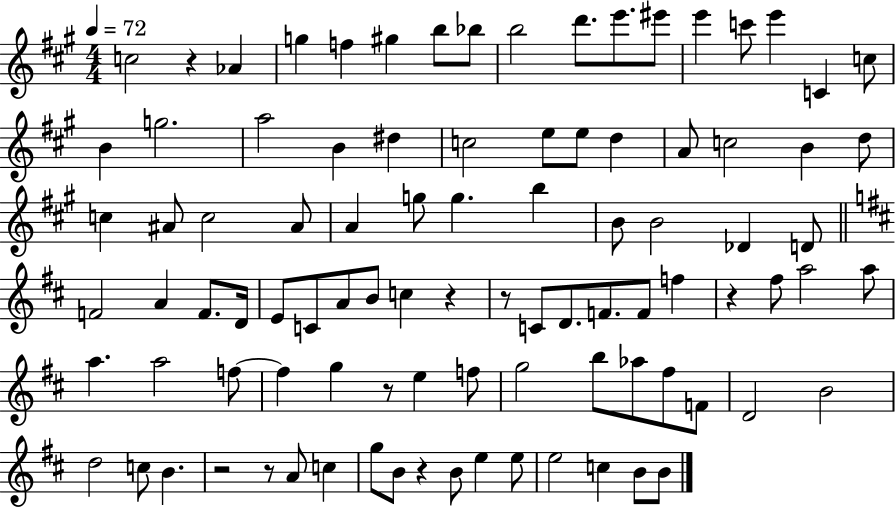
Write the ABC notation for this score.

X:1
T:
M:4/4
L:1/8
Q:1/4=72
K:A
=c4 z2 _A2 | =g2 =f2 ^g2 b _b | b4 d'3/2 e'3/2 ^e' | e'2 =c' e'2 =C2 =c |
B2 =g6 | a4 B2 ^d2 | =c4 e e d2 | A =c4 B2 d |
=c2 ^A =c4 ^A | A2 =g =g3 b2 | B B4 _D2 =D ||
K:D
=F4 A2 =F3/2 D/2 | E =C A B =c2 z2 | z =C D3/2 =F3/2 =F =f2 | z2 f a4 a |
a3 a4 =f- | =f2 g2 z e2 =f | g4 b _a f =F | D4 B4 |
d4 =c B3 | z4 z A =c2 | g B z2 B e2 e | e4 =c2 B B |]